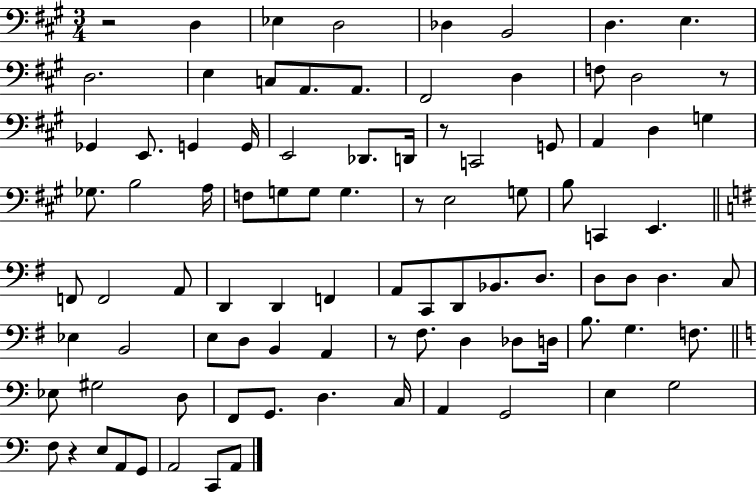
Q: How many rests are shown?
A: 6